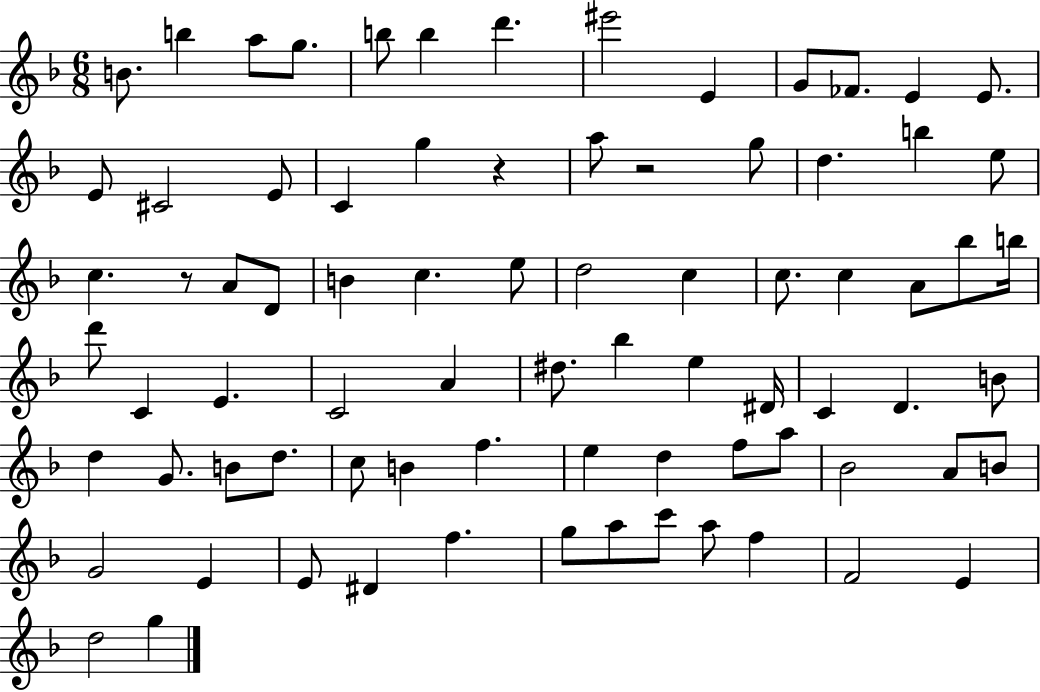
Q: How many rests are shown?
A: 3